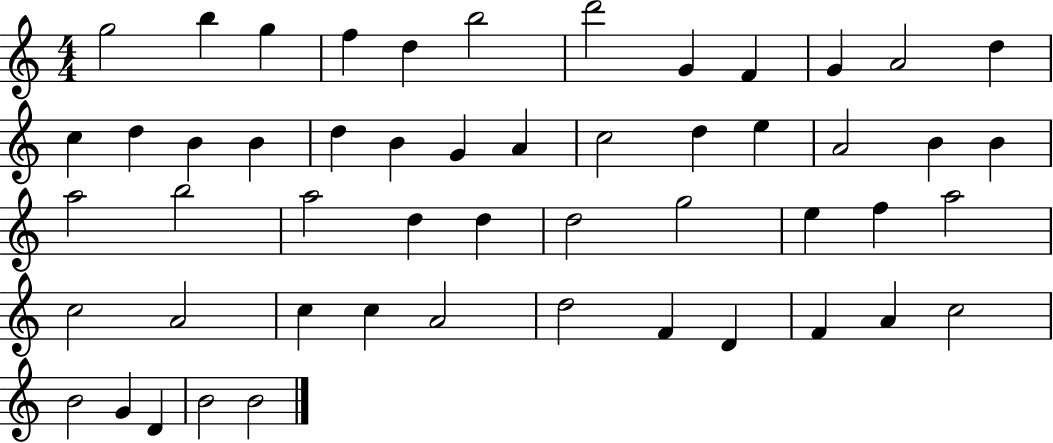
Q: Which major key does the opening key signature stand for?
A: C major